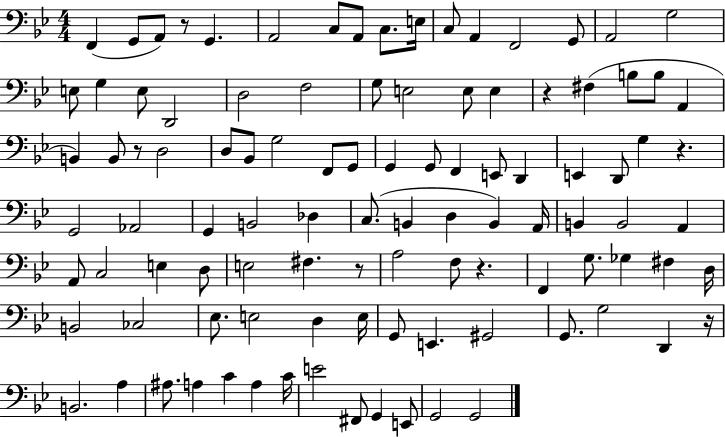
F2/q G2/e A2/e R/e G2/q. A2/h C3/e A2/e C3/e. E3/s C3/e A2/q F2/h G2/e A2/h G3/h E3/e G3/q E3/e D2/h D3/h F3/h G3/e E3/h E3/e E3/q R/q F#3/q B3/e B3/e A2/q B2/q B2/e R/e D3/h D3/e Bb2/e G3/h F2/e G2/e G2/q G2/e F2/q E2/e D2/q E2/q D2/e G3/q R/q. G2/h Ab2/h G2/q B2/h Db3/q C3/e. B2/q D3/q B2/q A2/s B2/q B2/h A2/q A2/e C3/h E3/q D3/e E3/h F#3/q. R/e A3/h F3/e R/q. F2/q G3/e. Gb3/q F#3/q D3/s B2/h Cb3/h Eb3/e. E3/h D3/q E3/s G2/e E2/q. G#2/h G2/e. G3/h D2/q R/s B2/h. A3/q A#3/e. A3/q C4/q A3/q C4/s E4/h F#2/e G2/q E2/e G2/h G2/h